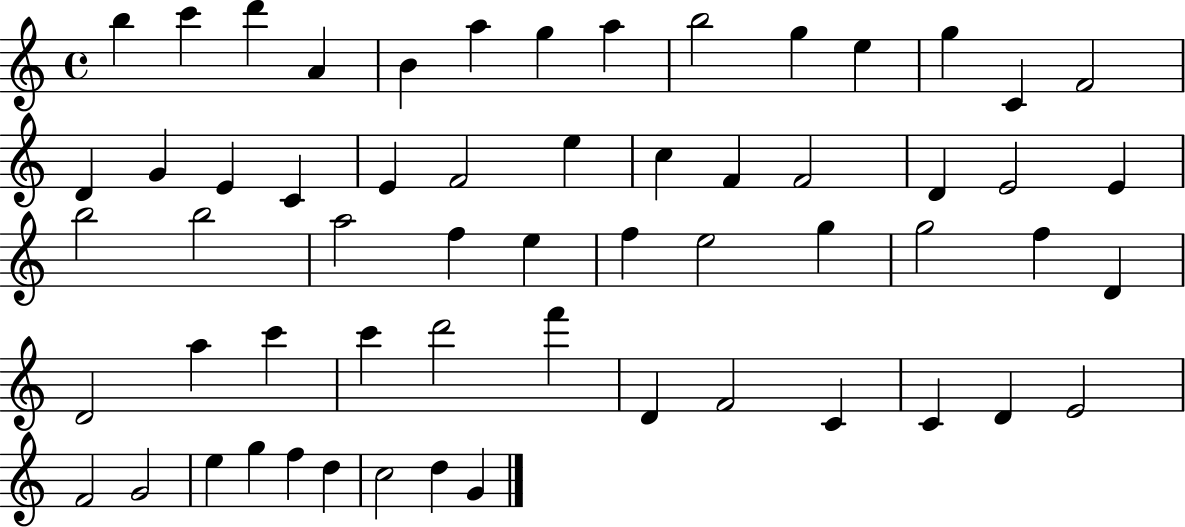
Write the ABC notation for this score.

X:1
T:
M:C
L:1/8
K:C
b2 c'2 d'2 A2 | B2 a2 g2 a2 | b4 g2 e2 | g2 C2 F4 |
D2 G2 E2 C2 | E2 F4 e2 | c2 F2 F4 | D2 E4 E2 |
b4 b4 | a4 f2 e2 | f2 e4 g2 | g4 f2 D2 |
D4 a2 c'2 | c'2 d'4 f'2 | D2 F4 C2 | C2 D2 E4 |
F4 G4 | e2 g2 f2 d2 | c4 d2 G2 |]